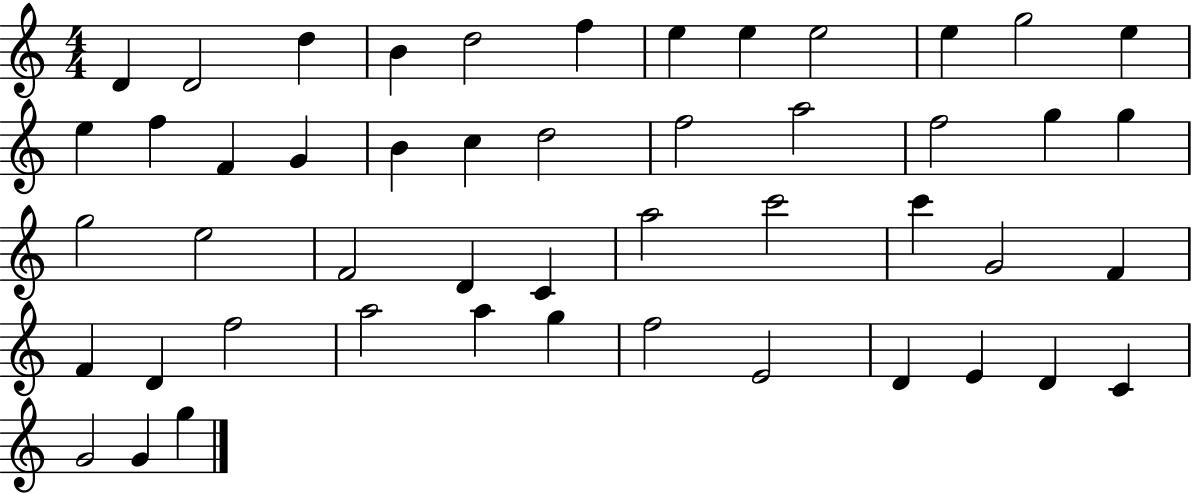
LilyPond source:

{
  \clef treble
  \numericTimeSignature
  \time 4/4
  \key c \major
  d'4 d'2 d''4 | b'4 d''2 f''4 | e''4 e''4 e''2 | e''4 g''2 e''4 | \break e''4 f''4 f'4 g'4 | b'4 c''4 d''2 | f''2 a''2 | f''2 g''4 g''4 | \break g''2 e''2 | f'2 d'4 c'4 | a''2 c'''2 | c'''4 g'2 f'4 | \break f'4 d'4 f''2 | a''2 a''4 g''4 | f''2 e'2 | d'4 e'4 d'4 c'4 | \break g'2 g'4 g''4 | \bar "|."
}